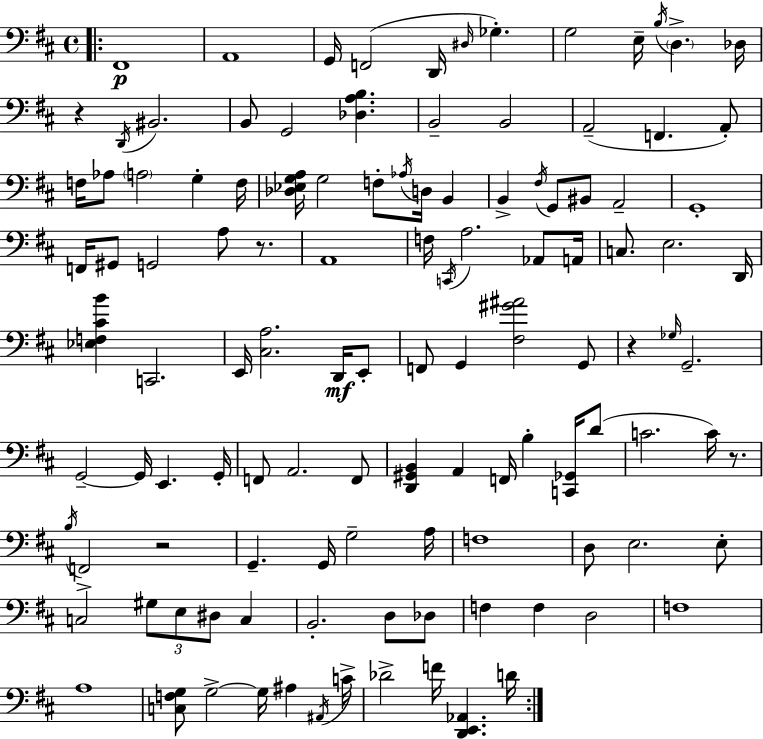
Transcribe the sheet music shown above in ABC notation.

X:1
T:
M:C
L:1/8
K:D clef=bass
|: !p!F,,8 | A,,8 | G,,/2 (=F,,4 D,,/2 {^D,/2} ._G,3) | G,4 !tenuto!E,/2 {/B,/2} !accent!D,3 _D,/2 |
z2 {/D,,/2} ^B,,6 | B,, G,,4 [_D,A,B,]3 | !tenuto!B,,4 B,,4 | (!tenuto!A,,4 =F,,3 .A,,) |
=F,/2 _A, =A,4 .G,2 =F,/2 | [_D,_E,G,A,]/2 G,4 .=F, {/_A,/2} =D,/2 B,,2 | !accent!B,,2 {/F,/2} G,, ^B,, !tenuto!A,,4 | .G,,8 |
=F,,/2 ^G,, =G,,4 A, z3/2 | A,,8 | =F,/2 {/=C,,/2} A,6 _A,, =A,,/2 | =C,3/2 E,6 D,,/2 |
[_E,=F,CB]2 =C,,6 | E,,/2 [C,A,]6 !mf!D,,/2 .E,, | =F,, G,,2 [^F,^G^A]4 =G,, | z2 {_G,/2} !tenuto!=G,,6 |
!tenuto!G,,4- G,,/2 E,,3 .G,,/2 | =F,, A,,6 =F,, | [D,,^G,,B,,]2 A,,2 =F,,/2 .B,2 [=C,,_G,,]/2 (D | =C6 =C/2) z3/2 |
{/B,/2} !accent!=F,,4 z4 | !tenuto!G,,3 G,,/2 !tenuto!G,4 A,/2 | =F,8 | D, E,6 .E, |
=C,4 (3^G, E, ^D, =C,2 | .B,,6 D, _D, | =F,2 =F,2 D,4 | =F,8 |
A,8 | [=C,=F,G,] !accent!G,4- G,/2 ^A,2 {/^A,,/2} !accent!=C/2 | !accent!_D4 =F/2 [=D,,E,,_A,,]3 =D/2 :|